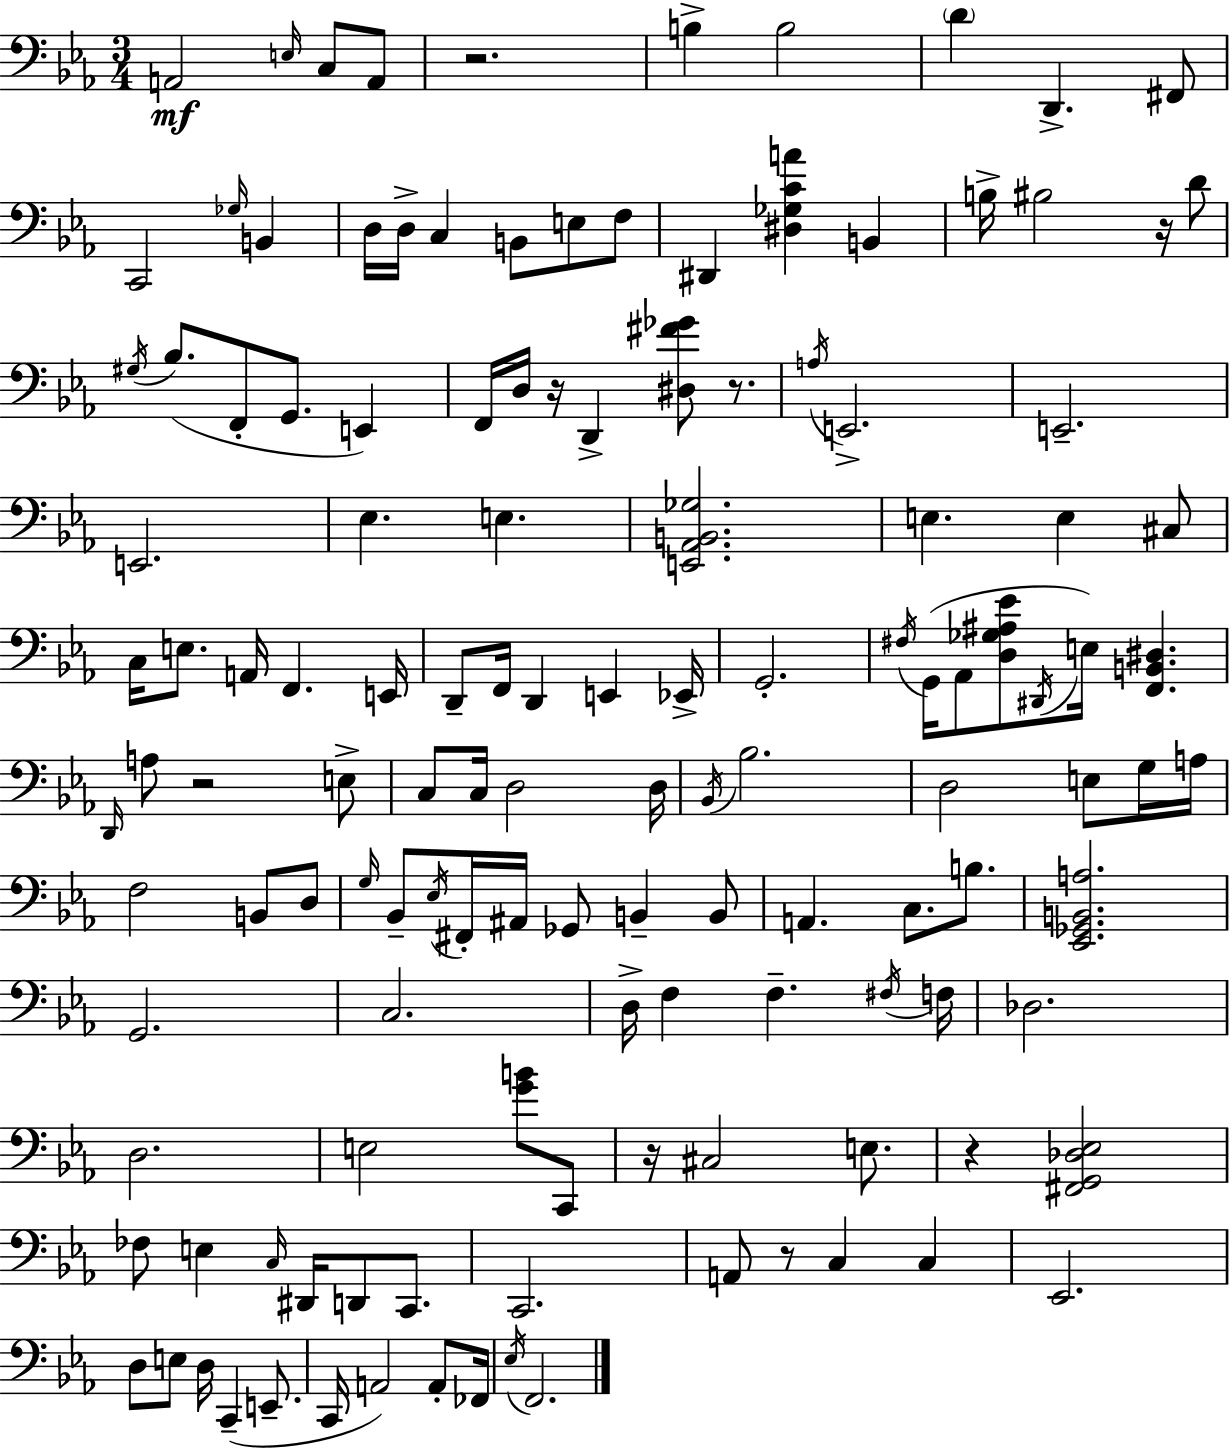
X:1
T:
M:3/4
L:1/8
K:Cm clef=bass
!mf!=A,,4 {=E,/2} C, =A,, | z6 | !accent!=B,2 =B,4 | D2 !accent!D,,3 ^F,, |
C,,4 {_G,/2} =B,,2 | D,/2 !accent!D,/2 C,2 =B,, =E, F, | ^D,,2 [^D,_G,C=A]2 =B,,2 | !accent!=B,/2 ^B,4 z/2 D |
{/^G,/2} (B,3/2 .F,, =G,,3/2 =E,,2) | F,,/2 D,/2 z/2 !accent!D,,2 [^D,^F_G] z3/2 | {/=A,/2} !accent!=E,,6 | !tenuto!=E,,6 |
=E,,6 | E,3 =E,3 | [=E,,A,,=B,,_G,]6 | =E,3 =E,2 ^C, |
C,/2 =E,3/2 =A,,/2 F,,3 =E,,/2 | !tenuto!D,, F,,/2 D,,2 =E,,2 !accent!_E,,/2 | .G,,6 | {/^F,/2} (G,,/2 A,, [D,_G,^A,E] {/^D,,/2} =E,/2) [=F,,=B,,^D,]3 |
{D,,/2} =A, z4 !accent!=E, | C, C,/2 D,4 D,/2 | {/B,,/2} B,6 | D,4 =E, G,/2 =A,/2 |
F,4 =B,, D, | {G,/2} !tenuto!B,, {/E,/2} .^F,,/2 ^A,,/2 _G,, !tenuto!=B,,2 =B,, | =A,,3 C,3/2 =B,3/2 | [E,,_G,,=B,,=A,]6 |
G,,6 | C,6 | !accent!D,/2 F,2 !tenuto!F,3 {/^F,/2} =F,/2 | _D,6 |
D,6 | =E,4 [G=B] C,, | z/2 ^C,4 =E,3/2 | z2 [^F,,G,,_D,E,]4 |
_F, =E,2 {C,/2} ^D,,/2 =D,, C,,3/2 | C,,6 | =A,, z C,2 C,2 | E,,6 |
D, =E, D,/2 (!tenuto!C,,2 !tenuto!=E,,3/2 | C,,/2 =A,,4) .=A,, _F,,/2 | {/E,/2} F,,6 |]